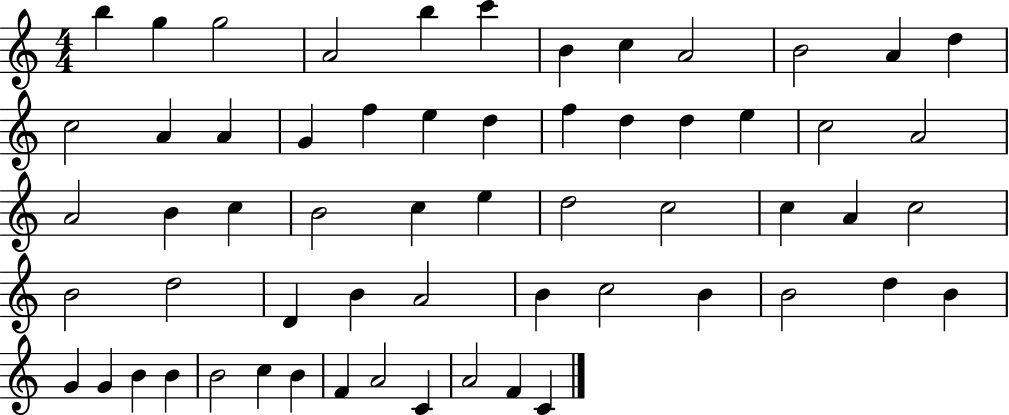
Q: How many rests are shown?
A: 0